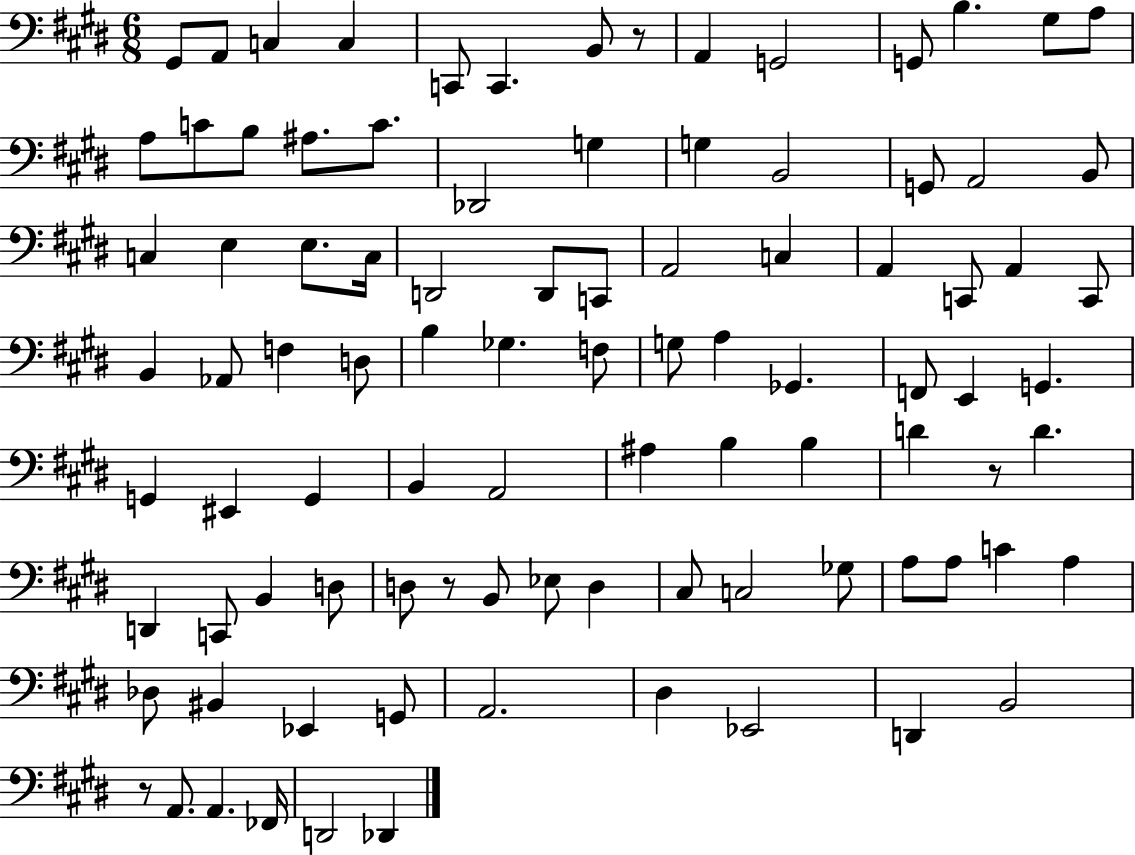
X:1
T:
M:6/8
L:1/8
K:E clef=bass
G,, A,, =C,2 =C,2 | =C,, =C,,3 B,, z | A,,2 =G,,4 | =G,, B,3 ^G, A, |
A, =C B, ^A,3/2 =C3/2 | _D,,4 =G,2 | =G,2 B,,4 | =G,, A,,4 B,, |
=C,2 E,2 E,3/2 =C,/2 | =D,,4 =D,, =C,, | A,,4 =C,2 | A,,2 =C,, A,,2 =C,, |
B,,2 _A,, =F,2 =D, | B,2 _G,3 =F, | =G, A,2 _G,,3 | =F,, E,,2 =G,,3 |
=G,,2 ^E,,2 =G,,2 | B,,2 A,,4 | ^A,2 B,2 B,2 | =D2 z =D3 |
=D,,2 =C,, B,,2 =D, | =D, z B,, _E, =D,2 | C, =C,4 _G, | A, A, =C2 A,2 |
_D, ^B,,2 _E,,2 =G,, | A,,6 | D,2 _E,,4 | =D,,2 B,,4 |
z A,,3/2 A,,3 _F,,/2 | =D,,4 _D,,2 |]